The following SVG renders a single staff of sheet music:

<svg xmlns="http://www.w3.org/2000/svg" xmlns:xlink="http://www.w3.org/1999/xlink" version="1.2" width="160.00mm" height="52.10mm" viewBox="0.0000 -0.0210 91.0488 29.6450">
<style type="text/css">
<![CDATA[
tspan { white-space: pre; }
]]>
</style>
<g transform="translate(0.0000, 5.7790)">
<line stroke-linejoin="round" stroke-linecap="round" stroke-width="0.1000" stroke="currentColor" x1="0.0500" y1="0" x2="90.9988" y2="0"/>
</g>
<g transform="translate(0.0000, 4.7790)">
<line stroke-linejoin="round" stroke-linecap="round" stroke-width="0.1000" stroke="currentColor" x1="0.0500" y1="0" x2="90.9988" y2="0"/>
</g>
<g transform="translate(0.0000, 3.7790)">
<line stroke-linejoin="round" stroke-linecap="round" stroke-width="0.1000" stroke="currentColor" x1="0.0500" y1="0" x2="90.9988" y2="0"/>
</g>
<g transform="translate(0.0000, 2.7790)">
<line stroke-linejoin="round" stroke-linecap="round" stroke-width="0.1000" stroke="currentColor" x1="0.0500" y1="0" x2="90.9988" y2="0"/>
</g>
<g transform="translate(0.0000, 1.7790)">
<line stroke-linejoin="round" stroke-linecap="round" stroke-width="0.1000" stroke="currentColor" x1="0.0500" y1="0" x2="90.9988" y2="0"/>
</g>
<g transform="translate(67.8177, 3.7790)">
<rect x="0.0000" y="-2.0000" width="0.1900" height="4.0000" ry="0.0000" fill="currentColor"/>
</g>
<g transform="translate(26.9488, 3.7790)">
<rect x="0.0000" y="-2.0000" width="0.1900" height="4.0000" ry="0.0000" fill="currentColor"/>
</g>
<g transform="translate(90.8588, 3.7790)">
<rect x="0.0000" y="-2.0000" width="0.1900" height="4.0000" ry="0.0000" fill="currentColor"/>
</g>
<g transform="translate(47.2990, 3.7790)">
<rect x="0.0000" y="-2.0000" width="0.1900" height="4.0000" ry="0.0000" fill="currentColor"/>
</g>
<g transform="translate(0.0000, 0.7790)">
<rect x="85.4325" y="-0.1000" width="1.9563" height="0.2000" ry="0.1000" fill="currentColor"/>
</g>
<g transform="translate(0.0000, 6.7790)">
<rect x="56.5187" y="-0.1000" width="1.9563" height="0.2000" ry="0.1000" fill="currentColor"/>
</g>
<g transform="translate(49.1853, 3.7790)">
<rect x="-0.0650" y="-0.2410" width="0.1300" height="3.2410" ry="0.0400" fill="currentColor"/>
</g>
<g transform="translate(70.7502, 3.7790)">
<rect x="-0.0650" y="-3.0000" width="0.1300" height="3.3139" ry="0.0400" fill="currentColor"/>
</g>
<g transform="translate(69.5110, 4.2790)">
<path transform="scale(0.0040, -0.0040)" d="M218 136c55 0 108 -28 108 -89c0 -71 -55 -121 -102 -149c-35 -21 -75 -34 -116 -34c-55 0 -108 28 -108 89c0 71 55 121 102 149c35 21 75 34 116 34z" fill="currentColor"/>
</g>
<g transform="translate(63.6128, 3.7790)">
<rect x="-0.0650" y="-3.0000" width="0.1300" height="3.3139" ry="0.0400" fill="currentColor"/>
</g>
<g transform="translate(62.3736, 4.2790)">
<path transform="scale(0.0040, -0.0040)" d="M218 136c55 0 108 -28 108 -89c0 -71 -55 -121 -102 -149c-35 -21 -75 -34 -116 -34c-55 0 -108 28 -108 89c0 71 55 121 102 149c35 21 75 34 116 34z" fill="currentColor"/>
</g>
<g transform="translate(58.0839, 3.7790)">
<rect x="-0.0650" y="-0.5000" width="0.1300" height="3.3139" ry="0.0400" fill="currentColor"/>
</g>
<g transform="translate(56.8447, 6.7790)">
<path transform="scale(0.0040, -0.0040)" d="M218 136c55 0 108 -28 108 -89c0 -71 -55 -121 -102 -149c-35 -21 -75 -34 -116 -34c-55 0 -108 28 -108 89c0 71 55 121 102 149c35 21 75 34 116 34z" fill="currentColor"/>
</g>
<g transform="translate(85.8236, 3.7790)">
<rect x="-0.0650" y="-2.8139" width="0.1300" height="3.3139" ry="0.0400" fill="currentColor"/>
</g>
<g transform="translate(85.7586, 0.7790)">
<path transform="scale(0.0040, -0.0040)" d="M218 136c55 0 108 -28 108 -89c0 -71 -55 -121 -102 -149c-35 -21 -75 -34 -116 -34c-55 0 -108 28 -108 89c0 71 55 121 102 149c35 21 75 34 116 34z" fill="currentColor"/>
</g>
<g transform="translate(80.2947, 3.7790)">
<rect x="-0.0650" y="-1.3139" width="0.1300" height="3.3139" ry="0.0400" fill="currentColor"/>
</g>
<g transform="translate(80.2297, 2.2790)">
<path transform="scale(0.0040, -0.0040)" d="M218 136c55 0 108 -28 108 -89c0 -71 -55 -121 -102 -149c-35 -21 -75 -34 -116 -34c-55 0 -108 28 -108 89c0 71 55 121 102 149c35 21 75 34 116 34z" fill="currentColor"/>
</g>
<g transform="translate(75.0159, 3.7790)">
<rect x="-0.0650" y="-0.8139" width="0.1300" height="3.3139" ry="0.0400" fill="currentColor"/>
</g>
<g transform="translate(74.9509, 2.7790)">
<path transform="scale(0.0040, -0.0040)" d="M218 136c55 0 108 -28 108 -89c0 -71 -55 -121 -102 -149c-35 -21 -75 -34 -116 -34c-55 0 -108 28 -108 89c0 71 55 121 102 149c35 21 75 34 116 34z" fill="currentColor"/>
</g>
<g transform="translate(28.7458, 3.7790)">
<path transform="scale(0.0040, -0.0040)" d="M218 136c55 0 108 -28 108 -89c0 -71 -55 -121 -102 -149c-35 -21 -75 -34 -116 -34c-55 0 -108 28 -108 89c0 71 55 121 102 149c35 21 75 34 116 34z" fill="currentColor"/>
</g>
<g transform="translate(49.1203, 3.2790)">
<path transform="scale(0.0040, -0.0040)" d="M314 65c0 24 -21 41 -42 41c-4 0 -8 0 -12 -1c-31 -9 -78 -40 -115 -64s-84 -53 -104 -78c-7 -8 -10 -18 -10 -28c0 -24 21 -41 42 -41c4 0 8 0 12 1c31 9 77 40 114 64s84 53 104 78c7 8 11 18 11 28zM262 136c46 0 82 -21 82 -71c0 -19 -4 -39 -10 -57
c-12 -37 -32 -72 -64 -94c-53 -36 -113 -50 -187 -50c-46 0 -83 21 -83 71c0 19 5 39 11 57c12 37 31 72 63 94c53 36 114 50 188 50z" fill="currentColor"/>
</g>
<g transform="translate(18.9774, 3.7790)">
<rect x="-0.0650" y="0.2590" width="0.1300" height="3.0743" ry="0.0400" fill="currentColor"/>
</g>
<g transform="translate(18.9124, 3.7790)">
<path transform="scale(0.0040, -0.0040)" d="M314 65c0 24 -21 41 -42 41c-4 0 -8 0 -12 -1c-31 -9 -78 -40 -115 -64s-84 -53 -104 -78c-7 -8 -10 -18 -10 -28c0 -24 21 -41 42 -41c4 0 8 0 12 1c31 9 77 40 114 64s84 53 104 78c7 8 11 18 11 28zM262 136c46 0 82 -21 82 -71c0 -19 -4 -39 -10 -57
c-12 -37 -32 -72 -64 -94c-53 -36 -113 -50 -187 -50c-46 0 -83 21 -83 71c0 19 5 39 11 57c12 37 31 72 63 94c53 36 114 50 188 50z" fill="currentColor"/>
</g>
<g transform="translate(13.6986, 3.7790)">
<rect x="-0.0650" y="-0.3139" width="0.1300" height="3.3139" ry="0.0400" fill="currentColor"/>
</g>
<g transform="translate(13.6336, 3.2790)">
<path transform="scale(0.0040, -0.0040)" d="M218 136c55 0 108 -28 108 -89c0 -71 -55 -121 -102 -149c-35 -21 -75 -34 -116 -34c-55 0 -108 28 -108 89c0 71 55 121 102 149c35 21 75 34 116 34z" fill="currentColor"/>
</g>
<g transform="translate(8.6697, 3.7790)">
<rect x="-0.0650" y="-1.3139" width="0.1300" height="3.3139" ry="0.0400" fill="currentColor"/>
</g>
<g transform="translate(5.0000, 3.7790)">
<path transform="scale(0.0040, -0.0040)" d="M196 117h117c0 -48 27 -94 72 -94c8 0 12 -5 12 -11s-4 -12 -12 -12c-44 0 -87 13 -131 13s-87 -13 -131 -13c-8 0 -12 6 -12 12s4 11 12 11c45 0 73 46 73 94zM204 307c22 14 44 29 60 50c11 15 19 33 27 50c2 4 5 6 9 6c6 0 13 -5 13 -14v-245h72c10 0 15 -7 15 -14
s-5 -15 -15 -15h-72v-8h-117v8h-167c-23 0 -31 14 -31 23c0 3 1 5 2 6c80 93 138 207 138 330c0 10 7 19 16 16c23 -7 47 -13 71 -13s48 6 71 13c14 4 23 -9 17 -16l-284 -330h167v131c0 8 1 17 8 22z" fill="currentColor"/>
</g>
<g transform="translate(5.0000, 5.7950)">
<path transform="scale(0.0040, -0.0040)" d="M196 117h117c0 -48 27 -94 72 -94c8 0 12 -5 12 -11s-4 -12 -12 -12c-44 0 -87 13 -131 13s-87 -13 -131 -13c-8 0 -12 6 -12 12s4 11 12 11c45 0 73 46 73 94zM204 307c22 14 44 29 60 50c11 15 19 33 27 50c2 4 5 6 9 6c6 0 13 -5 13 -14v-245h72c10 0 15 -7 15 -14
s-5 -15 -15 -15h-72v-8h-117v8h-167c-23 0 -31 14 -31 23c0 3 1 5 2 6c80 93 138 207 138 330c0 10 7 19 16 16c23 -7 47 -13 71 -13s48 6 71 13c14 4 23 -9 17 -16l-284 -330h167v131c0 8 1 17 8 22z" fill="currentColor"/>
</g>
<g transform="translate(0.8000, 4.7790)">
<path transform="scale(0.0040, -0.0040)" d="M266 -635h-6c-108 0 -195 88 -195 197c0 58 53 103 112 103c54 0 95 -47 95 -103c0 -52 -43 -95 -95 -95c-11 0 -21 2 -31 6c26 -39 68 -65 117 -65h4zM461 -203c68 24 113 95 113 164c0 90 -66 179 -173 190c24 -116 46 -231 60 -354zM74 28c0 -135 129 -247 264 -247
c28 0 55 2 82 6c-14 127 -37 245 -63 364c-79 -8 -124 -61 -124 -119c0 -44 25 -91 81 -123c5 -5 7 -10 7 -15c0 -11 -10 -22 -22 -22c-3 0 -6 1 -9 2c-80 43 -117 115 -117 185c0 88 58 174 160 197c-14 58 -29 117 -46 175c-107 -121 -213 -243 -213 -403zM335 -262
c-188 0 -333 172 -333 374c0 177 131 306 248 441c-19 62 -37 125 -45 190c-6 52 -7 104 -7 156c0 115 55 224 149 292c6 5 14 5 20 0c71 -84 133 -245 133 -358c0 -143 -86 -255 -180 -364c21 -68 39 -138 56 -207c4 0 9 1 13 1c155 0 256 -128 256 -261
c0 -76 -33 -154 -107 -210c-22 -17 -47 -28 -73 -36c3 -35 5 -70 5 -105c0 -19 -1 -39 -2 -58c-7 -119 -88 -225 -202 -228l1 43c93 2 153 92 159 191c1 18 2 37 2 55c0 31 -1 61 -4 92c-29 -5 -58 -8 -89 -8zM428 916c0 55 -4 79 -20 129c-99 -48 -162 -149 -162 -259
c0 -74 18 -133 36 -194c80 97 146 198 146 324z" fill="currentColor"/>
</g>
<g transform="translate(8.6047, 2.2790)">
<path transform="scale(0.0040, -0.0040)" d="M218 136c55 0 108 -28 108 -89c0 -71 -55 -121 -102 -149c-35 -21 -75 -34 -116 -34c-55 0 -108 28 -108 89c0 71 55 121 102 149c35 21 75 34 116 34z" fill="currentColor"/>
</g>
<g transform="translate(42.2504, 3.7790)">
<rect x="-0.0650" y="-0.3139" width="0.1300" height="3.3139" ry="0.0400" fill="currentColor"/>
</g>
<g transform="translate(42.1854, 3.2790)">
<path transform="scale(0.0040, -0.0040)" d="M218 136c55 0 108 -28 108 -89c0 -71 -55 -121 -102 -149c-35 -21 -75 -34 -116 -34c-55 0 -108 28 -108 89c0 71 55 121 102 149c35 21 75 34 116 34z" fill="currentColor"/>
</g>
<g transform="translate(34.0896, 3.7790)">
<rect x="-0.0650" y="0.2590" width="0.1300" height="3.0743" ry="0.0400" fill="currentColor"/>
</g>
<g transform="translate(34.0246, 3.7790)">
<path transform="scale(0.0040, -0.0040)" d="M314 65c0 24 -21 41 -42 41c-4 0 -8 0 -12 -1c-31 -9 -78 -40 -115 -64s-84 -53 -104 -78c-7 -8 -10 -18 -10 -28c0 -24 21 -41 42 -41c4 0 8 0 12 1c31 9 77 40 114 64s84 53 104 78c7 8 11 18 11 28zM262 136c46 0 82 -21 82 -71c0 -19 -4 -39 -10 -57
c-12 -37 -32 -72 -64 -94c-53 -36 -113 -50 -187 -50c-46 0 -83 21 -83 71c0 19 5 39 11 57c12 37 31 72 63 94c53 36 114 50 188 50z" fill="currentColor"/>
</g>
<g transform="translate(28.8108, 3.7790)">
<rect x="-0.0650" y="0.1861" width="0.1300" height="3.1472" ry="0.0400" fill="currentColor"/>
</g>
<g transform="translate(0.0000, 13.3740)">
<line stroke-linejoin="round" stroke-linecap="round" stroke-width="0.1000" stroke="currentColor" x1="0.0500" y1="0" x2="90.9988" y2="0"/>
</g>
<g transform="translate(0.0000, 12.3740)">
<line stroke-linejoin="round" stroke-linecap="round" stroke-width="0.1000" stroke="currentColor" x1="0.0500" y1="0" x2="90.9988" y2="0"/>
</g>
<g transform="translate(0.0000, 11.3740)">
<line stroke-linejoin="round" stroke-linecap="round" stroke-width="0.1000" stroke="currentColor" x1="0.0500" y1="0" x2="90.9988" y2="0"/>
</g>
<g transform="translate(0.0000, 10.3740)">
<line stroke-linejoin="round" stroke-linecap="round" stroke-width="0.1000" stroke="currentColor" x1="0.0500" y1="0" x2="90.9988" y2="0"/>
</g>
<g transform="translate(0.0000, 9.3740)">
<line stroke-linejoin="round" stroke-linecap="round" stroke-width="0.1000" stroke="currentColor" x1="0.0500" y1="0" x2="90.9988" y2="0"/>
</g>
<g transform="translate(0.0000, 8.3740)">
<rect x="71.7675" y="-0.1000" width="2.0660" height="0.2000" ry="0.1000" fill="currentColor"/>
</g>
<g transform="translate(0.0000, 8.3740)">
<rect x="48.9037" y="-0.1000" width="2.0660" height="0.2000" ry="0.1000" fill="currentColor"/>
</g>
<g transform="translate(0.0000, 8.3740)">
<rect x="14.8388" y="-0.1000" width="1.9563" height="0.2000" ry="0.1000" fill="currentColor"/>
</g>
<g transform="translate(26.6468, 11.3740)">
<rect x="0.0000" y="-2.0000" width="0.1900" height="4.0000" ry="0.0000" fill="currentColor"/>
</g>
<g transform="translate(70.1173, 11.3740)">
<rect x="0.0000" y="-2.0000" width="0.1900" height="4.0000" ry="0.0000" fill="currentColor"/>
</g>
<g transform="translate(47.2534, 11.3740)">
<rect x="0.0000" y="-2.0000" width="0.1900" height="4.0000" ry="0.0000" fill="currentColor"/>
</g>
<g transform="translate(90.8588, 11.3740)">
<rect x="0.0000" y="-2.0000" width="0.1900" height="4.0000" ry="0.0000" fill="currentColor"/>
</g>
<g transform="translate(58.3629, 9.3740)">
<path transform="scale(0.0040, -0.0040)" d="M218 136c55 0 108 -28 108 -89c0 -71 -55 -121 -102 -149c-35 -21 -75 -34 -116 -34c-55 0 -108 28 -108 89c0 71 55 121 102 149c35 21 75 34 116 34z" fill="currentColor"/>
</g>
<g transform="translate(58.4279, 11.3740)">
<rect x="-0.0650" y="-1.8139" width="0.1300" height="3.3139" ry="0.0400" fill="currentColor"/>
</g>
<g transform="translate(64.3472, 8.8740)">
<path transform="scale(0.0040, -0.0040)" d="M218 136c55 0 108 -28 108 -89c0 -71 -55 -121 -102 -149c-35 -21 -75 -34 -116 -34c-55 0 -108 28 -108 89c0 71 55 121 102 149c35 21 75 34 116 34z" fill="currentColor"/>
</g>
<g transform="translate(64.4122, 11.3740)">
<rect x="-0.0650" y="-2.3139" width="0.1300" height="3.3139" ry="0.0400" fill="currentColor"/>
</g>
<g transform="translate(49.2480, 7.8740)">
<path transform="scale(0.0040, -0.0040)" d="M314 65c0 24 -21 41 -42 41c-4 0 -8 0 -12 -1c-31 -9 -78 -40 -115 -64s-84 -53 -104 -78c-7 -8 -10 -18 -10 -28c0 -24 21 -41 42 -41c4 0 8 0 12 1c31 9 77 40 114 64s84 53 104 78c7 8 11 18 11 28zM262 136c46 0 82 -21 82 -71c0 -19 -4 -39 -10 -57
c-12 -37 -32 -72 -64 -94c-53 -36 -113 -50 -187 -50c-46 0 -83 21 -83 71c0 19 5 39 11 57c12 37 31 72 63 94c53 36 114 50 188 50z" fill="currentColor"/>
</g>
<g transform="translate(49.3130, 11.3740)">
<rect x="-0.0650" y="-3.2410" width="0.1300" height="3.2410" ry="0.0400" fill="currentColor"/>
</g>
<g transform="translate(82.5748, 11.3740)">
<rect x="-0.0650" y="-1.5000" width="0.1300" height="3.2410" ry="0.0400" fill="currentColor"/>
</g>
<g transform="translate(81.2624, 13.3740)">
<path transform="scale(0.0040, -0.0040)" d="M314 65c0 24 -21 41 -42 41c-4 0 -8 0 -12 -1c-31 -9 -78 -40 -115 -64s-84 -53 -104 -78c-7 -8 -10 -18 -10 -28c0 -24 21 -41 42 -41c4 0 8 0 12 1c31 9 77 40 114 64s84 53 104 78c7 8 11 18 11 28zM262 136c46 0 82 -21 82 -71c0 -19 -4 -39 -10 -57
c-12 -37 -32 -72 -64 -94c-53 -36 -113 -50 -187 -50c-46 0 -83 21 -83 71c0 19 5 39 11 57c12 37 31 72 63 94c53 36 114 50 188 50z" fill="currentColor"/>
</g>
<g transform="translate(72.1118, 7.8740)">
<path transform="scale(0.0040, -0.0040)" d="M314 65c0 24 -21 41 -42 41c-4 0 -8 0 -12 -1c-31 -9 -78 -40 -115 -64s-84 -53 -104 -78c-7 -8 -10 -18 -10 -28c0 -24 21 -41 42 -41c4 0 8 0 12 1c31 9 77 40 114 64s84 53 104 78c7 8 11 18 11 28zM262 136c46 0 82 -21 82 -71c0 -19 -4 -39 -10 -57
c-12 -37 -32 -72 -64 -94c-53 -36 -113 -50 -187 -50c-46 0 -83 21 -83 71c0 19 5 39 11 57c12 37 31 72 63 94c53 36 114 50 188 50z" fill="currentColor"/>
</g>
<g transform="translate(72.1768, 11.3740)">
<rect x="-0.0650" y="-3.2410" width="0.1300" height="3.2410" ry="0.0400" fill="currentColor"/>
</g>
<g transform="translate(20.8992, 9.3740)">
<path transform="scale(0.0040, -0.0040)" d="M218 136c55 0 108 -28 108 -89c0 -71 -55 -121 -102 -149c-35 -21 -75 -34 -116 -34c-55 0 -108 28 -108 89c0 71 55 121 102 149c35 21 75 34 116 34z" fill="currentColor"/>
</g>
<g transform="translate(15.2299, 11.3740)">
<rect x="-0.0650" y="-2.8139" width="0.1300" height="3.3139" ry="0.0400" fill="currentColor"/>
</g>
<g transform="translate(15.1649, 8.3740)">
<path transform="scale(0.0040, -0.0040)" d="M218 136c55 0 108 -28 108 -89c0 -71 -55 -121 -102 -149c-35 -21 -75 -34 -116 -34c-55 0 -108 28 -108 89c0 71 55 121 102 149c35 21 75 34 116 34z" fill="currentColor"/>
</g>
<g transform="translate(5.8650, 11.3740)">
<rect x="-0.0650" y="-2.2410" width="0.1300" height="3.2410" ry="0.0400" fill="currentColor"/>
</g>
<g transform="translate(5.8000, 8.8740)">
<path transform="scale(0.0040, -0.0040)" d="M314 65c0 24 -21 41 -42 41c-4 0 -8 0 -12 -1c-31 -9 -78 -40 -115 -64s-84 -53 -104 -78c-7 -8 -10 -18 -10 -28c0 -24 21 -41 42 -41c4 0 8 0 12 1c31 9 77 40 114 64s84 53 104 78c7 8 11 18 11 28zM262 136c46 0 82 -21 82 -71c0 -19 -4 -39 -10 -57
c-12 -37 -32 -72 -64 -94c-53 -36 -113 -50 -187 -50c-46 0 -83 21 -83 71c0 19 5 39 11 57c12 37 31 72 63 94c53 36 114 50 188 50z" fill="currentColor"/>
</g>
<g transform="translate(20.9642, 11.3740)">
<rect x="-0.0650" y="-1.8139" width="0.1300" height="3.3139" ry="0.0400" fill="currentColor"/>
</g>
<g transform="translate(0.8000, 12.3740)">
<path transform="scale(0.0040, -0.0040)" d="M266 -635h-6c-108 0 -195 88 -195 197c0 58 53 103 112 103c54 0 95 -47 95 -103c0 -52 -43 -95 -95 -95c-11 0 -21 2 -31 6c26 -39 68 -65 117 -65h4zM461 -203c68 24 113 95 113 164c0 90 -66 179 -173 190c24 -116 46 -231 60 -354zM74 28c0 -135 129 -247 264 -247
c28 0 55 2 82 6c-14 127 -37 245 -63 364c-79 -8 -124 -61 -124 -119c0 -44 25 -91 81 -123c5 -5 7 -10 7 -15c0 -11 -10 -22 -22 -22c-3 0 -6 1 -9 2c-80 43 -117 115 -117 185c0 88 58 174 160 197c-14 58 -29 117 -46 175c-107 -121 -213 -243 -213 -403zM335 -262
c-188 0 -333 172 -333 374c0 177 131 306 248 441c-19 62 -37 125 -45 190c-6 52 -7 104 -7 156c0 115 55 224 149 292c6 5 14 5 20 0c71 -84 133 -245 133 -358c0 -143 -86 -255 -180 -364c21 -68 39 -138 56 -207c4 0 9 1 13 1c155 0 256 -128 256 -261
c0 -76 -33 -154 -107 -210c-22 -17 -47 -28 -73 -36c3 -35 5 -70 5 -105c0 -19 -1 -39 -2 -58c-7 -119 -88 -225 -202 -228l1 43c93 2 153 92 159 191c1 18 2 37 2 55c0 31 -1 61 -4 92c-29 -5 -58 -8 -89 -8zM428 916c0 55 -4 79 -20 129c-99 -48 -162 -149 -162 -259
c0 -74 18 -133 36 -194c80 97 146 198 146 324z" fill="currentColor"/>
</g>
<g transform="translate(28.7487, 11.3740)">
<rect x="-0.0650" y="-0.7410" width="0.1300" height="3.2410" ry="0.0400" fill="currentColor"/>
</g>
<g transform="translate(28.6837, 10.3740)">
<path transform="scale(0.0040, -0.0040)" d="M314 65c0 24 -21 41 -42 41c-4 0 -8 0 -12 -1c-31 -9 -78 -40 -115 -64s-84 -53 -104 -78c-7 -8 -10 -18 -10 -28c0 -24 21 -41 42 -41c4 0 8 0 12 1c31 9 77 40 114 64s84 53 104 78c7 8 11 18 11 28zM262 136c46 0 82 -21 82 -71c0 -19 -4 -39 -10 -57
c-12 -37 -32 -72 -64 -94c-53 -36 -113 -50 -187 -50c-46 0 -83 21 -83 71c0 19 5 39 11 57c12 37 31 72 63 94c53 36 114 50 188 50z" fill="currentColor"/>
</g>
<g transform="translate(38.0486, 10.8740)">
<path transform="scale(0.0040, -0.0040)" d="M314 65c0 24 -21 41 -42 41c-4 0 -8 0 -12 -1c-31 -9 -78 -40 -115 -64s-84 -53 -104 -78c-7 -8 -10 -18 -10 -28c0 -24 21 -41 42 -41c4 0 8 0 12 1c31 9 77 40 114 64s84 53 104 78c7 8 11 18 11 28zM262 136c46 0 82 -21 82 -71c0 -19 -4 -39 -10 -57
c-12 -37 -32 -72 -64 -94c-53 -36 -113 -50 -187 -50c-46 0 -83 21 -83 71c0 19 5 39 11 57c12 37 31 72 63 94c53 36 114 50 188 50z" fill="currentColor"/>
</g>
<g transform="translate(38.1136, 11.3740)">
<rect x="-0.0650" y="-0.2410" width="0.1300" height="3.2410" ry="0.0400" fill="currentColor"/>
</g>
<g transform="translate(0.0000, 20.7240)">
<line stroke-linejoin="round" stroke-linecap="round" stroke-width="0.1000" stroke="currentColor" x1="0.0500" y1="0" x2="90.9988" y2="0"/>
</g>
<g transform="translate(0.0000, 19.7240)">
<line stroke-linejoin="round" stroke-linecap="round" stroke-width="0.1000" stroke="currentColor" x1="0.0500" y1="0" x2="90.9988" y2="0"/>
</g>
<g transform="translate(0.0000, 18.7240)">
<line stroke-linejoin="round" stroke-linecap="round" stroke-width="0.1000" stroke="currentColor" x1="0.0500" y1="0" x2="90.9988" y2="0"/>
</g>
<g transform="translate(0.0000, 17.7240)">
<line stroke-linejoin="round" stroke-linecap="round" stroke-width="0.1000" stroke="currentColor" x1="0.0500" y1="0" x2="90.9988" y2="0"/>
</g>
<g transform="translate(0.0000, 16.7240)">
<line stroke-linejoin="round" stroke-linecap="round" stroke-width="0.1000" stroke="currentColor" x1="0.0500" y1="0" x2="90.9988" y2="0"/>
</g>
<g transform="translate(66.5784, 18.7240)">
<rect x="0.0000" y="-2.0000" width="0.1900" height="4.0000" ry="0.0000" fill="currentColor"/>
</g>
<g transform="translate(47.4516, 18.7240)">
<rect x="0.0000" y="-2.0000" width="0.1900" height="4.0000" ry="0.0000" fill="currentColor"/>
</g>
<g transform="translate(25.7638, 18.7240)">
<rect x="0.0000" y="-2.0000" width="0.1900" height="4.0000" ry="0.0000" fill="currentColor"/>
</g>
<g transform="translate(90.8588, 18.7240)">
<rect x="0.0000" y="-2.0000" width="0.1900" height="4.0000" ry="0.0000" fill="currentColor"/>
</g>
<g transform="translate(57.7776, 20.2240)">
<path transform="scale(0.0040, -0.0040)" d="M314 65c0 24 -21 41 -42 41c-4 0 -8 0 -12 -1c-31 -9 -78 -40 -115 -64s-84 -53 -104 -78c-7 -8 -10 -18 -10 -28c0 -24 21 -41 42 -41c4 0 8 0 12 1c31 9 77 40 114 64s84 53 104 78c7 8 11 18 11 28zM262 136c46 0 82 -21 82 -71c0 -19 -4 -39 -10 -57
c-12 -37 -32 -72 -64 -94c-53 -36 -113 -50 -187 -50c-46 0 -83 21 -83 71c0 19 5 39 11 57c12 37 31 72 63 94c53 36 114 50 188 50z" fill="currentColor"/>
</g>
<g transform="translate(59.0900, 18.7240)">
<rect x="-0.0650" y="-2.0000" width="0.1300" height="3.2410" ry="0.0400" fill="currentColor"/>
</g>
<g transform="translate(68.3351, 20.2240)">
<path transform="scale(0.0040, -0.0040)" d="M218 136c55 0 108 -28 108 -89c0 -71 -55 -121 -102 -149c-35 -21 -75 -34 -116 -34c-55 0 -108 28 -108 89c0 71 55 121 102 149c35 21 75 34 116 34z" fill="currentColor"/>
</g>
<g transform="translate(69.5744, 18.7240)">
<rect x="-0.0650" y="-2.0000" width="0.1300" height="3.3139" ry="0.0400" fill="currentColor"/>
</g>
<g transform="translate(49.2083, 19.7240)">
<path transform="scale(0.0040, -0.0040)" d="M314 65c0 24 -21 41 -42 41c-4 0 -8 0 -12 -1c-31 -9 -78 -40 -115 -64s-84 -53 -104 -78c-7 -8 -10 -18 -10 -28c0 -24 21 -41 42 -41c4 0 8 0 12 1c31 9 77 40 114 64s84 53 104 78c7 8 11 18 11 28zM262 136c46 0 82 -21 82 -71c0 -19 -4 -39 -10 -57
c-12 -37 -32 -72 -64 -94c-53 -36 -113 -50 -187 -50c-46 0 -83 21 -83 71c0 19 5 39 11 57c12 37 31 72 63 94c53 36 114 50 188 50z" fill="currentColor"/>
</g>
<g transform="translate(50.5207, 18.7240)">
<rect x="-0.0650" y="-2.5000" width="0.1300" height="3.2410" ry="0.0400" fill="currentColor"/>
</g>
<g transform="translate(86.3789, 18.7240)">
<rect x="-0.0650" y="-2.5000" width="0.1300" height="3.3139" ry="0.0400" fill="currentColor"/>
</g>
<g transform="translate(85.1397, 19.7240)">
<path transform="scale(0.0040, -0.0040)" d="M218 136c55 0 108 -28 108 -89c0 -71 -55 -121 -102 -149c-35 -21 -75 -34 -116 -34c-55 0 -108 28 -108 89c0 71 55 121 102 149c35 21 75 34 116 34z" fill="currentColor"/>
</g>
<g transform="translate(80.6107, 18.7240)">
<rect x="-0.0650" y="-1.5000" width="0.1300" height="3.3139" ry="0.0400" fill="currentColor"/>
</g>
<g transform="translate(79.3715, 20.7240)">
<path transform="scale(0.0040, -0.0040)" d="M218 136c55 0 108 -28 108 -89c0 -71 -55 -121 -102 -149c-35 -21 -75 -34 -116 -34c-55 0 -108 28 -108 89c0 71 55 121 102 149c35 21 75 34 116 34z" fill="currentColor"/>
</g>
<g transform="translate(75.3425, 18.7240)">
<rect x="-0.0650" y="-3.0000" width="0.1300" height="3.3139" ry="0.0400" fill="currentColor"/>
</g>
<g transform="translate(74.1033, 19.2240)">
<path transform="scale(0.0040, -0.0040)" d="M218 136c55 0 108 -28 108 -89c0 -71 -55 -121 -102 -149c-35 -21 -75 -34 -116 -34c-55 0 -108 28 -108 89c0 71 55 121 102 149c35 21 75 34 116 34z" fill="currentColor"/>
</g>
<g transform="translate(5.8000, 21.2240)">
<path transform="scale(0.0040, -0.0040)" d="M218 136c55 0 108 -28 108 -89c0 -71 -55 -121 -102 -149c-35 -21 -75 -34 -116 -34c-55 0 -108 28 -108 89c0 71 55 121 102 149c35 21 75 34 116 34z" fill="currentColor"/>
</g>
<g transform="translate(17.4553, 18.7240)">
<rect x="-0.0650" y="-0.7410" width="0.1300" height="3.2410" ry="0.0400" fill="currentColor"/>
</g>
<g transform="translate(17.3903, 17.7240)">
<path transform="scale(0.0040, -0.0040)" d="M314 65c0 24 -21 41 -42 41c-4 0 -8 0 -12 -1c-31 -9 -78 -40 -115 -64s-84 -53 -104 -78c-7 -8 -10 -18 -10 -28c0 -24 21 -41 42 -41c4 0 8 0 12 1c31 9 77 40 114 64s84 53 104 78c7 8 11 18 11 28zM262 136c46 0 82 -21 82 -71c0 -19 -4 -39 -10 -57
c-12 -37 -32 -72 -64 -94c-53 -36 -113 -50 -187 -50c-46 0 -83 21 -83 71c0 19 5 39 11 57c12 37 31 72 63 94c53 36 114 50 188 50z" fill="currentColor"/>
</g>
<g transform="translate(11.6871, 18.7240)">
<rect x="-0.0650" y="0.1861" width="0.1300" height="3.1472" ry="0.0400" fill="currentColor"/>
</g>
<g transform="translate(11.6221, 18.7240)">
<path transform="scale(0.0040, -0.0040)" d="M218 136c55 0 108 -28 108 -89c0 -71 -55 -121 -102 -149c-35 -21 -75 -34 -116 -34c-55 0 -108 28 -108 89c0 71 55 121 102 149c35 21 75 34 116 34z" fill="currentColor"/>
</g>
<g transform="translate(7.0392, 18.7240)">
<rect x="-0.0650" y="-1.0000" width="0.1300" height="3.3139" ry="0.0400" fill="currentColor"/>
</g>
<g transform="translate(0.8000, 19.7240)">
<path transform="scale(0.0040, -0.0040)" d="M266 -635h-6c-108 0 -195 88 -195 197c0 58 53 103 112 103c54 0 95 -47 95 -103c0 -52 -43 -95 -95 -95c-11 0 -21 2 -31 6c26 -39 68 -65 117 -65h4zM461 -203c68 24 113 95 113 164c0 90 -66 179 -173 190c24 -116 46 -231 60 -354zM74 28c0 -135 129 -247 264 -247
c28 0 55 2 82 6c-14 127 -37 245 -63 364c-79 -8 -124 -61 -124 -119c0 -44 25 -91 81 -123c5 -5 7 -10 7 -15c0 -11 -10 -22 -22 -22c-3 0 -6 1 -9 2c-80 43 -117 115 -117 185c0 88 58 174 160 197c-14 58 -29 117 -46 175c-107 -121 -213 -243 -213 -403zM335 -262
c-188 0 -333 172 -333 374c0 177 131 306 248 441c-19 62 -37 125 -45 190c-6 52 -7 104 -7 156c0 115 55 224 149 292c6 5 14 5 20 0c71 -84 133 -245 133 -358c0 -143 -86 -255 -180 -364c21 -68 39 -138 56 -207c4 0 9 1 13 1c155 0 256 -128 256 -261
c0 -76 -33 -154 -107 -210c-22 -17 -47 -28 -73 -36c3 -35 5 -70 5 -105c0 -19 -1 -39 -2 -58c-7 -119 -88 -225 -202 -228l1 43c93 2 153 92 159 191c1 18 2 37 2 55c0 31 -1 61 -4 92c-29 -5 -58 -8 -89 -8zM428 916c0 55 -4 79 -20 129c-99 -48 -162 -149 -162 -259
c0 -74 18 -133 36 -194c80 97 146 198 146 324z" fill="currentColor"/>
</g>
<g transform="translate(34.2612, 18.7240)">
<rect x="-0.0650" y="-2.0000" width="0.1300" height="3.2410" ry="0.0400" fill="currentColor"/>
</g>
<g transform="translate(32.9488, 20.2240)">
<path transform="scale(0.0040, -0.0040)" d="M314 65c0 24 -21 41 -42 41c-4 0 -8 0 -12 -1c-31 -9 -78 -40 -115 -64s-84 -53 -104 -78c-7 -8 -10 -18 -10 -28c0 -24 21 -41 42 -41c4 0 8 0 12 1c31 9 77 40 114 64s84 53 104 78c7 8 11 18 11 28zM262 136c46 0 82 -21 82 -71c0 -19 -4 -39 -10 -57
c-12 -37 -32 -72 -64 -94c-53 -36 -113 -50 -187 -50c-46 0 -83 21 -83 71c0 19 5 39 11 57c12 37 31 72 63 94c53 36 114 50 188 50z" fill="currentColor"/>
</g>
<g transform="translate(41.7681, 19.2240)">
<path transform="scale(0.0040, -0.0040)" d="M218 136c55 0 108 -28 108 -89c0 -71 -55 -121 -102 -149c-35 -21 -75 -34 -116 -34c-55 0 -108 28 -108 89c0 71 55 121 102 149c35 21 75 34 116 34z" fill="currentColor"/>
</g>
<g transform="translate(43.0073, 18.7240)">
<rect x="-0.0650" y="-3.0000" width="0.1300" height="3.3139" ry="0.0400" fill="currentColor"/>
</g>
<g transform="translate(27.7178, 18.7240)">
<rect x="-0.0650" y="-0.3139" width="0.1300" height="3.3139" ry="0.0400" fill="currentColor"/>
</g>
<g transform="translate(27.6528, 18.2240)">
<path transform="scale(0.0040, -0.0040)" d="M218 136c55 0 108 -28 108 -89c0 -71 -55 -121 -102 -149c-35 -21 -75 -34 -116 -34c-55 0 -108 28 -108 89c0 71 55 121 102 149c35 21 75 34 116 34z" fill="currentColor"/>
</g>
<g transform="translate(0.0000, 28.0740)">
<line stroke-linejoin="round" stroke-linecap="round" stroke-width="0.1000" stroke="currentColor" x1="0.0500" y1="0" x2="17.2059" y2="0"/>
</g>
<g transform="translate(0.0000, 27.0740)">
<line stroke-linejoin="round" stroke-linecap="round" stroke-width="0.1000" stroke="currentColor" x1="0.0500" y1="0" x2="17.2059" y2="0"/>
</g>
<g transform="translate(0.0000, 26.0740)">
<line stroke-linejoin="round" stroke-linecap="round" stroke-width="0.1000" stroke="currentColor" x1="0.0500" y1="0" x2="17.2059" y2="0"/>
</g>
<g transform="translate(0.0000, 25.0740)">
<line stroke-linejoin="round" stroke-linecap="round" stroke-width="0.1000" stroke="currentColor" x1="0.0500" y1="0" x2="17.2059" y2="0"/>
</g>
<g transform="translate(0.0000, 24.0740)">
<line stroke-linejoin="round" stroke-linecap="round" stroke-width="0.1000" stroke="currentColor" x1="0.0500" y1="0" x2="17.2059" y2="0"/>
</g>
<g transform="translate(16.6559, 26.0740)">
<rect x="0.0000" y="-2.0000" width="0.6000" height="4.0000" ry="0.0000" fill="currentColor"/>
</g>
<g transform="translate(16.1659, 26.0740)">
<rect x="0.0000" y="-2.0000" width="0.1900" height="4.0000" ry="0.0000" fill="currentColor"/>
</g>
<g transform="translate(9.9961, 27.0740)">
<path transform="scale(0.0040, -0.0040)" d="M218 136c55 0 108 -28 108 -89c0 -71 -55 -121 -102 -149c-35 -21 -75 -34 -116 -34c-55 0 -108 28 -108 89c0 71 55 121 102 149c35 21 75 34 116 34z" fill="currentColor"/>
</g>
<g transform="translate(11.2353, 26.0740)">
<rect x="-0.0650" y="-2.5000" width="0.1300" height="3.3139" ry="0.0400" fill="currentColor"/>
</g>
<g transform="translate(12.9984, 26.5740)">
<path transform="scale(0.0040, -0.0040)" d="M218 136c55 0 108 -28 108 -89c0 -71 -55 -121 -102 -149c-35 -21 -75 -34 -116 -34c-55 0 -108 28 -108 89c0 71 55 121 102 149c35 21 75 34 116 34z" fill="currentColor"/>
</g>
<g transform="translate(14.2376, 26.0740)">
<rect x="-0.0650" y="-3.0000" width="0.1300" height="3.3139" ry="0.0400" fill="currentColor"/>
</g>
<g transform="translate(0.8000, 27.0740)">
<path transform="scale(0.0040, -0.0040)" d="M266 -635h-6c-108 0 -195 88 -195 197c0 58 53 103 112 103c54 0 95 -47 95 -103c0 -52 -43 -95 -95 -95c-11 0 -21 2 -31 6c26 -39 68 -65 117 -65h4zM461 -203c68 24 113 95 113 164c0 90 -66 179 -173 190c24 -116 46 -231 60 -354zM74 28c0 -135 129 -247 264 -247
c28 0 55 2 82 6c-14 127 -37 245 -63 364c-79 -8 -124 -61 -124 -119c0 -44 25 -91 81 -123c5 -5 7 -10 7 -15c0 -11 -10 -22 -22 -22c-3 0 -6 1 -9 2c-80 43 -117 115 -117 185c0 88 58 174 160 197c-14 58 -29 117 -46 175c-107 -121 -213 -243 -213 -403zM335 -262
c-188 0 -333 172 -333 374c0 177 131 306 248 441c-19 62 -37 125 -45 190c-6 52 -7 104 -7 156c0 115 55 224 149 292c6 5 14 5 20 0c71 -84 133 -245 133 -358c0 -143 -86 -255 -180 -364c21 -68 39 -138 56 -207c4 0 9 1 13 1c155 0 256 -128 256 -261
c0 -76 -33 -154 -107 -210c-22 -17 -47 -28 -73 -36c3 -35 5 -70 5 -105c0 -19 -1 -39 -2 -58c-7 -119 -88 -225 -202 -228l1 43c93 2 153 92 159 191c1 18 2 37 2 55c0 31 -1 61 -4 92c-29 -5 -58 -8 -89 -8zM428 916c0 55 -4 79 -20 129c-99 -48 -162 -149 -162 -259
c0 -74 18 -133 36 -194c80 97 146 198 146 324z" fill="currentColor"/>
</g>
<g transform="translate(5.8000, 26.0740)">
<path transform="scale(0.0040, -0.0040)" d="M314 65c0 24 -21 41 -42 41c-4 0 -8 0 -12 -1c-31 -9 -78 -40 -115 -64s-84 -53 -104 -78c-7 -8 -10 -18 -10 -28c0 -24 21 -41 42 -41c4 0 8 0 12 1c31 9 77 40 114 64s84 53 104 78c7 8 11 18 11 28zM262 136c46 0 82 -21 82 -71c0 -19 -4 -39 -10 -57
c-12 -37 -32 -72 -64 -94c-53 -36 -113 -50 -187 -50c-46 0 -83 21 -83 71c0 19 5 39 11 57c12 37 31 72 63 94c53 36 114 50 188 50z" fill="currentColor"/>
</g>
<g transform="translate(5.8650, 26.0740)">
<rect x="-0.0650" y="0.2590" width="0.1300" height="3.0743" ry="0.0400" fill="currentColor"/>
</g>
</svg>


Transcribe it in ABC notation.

X:1
T:
M:4/4
L:1/8
K:C
e2 c2 B4 | B2 B4 c2 | c4 C2 A2 | A2 d2 e2 a2 |
g4 a2 f2 | d4 c4 | b4 f2 g2 | b4 E4 |
D2 B2 d4 | c2 F4 A2 | G4 F4 | F2 A2 E2 G2 |
B4 G2 A2 |]